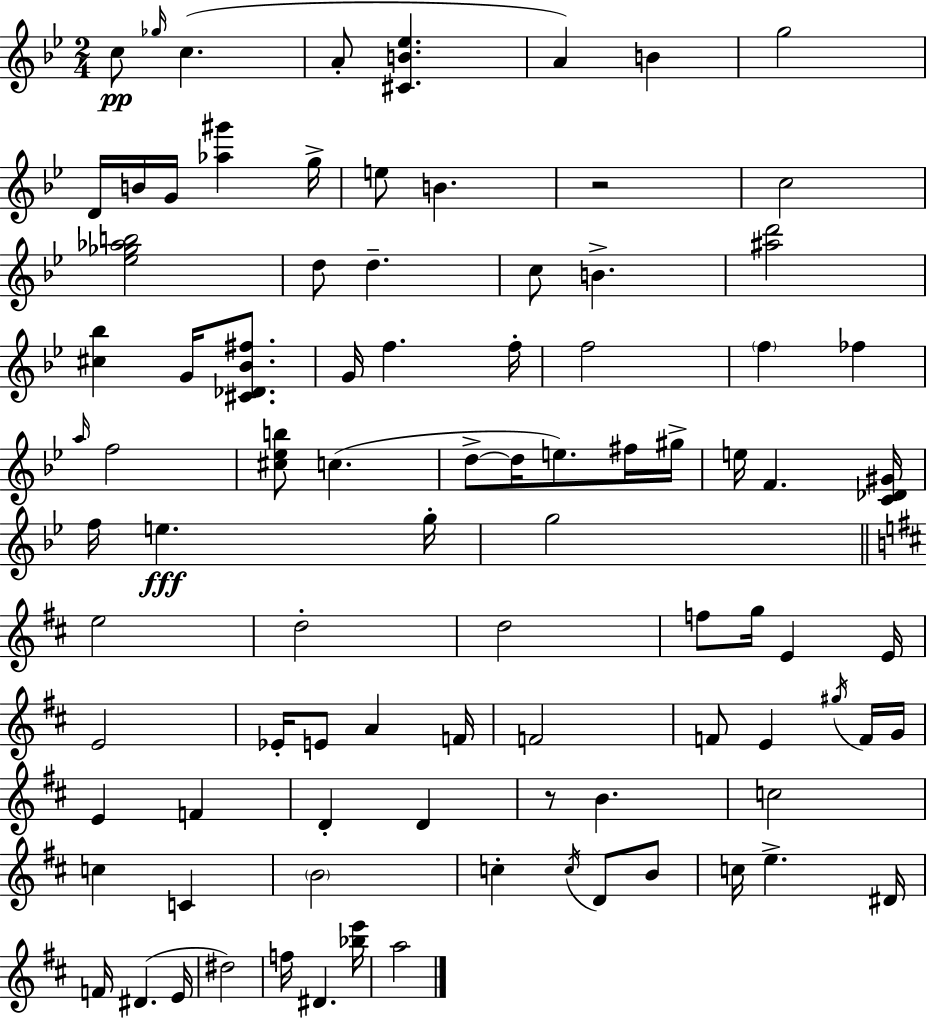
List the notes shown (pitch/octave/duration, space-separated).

C5/e {Gb5/s} C5/q. A4/e [C#4,B4,Eb5]/q. A4/q B4/q G5/h D4/s B4/s G4/s [Ab5,G#6]/q G5/s E5/e B4/q. R/h C5/h [Eb5,Gb5,Ab5,B5]/h D5/e D5/q. C5/e B4/q. [A#5,D6]/h [C#5,Bb5]/q G4/s [C#4,Db4,Bb4,F#5]/e. G4/s F5/q. F5/s F5/h F5/q Fb5/q {A5/s} F5/h [C#5,Eb5,B5]/e C5/q. D5/e D5/s E5/e. F#5/s G#5/s E5/s F4/q. [C4,Db4,G#4]/s F5/s E5/q. G5/s G5/h E5/h D5/h D5/h F5/e G5/s E4/q E4/s E4/h Eb4/s E4/e A4/q F4/s F4/h F4/e E4/q {G#5/s} F4/s G4/s E4/q F4/q D4/q D4/q R/e B4/q. C5/h C5/q C4/q B4/h C5/q {C5/s} D4/e B4/e C5/s E5/q. D#4/s F4/s D#4/q. E4/s D#5/h F5/s D#4/q. [Bb5,E6]/s A5/h